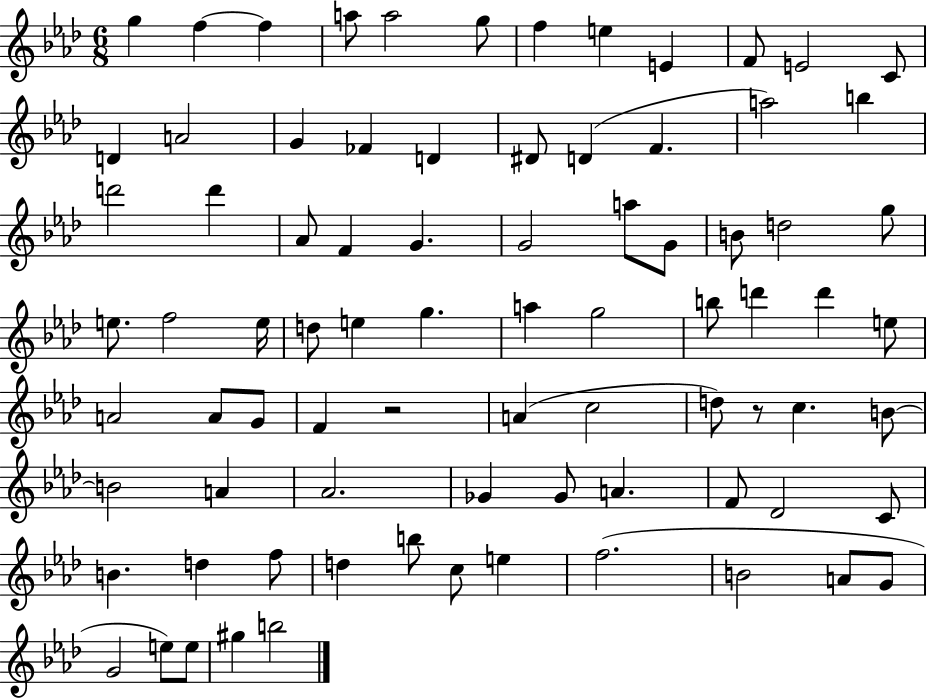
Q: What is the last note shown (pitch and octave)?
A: B5